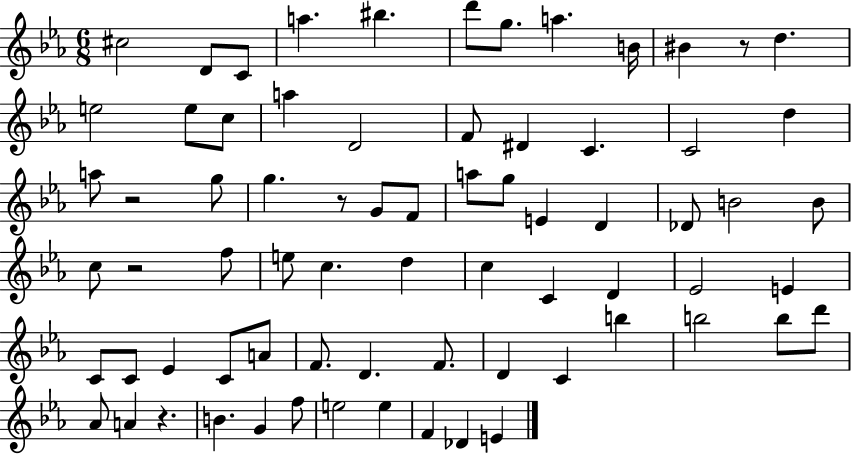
{
  \clef treble
  \numericTimeSignature
  \time 6/8
  \key ees \major
  cis''2 d'8 c'8 | a''4. bis''4. | d'''8 g''8. a''4. b'16 | bis'4 r8 d''4. | \break e''2 e''8 c''8 | a''4 d'2 | f'8 dis'4 c'4. | c'2 d''4 | \break a''8 r2 g''8 | g''4. r8 g'8 f'8 | a''8 g''8 e'4 d'4 | des'8 b'2 b'8 | \break c''8 r2 f''8 | e''8 c''4. d''4 | c''4 c'4 d'4 | ees'2 e'4 | \break c'8 c'8 ees'4 c'8 a'8 | f'8. d'4. f'8. | d'4 c'4 b''4 | b''2 b''8 d'''8 | \break aes'8 a'4 r4. | b'4. g'4 f''8 | e''2 e''4 | f'4 des'4 e'4 | \break \bar "|."
}